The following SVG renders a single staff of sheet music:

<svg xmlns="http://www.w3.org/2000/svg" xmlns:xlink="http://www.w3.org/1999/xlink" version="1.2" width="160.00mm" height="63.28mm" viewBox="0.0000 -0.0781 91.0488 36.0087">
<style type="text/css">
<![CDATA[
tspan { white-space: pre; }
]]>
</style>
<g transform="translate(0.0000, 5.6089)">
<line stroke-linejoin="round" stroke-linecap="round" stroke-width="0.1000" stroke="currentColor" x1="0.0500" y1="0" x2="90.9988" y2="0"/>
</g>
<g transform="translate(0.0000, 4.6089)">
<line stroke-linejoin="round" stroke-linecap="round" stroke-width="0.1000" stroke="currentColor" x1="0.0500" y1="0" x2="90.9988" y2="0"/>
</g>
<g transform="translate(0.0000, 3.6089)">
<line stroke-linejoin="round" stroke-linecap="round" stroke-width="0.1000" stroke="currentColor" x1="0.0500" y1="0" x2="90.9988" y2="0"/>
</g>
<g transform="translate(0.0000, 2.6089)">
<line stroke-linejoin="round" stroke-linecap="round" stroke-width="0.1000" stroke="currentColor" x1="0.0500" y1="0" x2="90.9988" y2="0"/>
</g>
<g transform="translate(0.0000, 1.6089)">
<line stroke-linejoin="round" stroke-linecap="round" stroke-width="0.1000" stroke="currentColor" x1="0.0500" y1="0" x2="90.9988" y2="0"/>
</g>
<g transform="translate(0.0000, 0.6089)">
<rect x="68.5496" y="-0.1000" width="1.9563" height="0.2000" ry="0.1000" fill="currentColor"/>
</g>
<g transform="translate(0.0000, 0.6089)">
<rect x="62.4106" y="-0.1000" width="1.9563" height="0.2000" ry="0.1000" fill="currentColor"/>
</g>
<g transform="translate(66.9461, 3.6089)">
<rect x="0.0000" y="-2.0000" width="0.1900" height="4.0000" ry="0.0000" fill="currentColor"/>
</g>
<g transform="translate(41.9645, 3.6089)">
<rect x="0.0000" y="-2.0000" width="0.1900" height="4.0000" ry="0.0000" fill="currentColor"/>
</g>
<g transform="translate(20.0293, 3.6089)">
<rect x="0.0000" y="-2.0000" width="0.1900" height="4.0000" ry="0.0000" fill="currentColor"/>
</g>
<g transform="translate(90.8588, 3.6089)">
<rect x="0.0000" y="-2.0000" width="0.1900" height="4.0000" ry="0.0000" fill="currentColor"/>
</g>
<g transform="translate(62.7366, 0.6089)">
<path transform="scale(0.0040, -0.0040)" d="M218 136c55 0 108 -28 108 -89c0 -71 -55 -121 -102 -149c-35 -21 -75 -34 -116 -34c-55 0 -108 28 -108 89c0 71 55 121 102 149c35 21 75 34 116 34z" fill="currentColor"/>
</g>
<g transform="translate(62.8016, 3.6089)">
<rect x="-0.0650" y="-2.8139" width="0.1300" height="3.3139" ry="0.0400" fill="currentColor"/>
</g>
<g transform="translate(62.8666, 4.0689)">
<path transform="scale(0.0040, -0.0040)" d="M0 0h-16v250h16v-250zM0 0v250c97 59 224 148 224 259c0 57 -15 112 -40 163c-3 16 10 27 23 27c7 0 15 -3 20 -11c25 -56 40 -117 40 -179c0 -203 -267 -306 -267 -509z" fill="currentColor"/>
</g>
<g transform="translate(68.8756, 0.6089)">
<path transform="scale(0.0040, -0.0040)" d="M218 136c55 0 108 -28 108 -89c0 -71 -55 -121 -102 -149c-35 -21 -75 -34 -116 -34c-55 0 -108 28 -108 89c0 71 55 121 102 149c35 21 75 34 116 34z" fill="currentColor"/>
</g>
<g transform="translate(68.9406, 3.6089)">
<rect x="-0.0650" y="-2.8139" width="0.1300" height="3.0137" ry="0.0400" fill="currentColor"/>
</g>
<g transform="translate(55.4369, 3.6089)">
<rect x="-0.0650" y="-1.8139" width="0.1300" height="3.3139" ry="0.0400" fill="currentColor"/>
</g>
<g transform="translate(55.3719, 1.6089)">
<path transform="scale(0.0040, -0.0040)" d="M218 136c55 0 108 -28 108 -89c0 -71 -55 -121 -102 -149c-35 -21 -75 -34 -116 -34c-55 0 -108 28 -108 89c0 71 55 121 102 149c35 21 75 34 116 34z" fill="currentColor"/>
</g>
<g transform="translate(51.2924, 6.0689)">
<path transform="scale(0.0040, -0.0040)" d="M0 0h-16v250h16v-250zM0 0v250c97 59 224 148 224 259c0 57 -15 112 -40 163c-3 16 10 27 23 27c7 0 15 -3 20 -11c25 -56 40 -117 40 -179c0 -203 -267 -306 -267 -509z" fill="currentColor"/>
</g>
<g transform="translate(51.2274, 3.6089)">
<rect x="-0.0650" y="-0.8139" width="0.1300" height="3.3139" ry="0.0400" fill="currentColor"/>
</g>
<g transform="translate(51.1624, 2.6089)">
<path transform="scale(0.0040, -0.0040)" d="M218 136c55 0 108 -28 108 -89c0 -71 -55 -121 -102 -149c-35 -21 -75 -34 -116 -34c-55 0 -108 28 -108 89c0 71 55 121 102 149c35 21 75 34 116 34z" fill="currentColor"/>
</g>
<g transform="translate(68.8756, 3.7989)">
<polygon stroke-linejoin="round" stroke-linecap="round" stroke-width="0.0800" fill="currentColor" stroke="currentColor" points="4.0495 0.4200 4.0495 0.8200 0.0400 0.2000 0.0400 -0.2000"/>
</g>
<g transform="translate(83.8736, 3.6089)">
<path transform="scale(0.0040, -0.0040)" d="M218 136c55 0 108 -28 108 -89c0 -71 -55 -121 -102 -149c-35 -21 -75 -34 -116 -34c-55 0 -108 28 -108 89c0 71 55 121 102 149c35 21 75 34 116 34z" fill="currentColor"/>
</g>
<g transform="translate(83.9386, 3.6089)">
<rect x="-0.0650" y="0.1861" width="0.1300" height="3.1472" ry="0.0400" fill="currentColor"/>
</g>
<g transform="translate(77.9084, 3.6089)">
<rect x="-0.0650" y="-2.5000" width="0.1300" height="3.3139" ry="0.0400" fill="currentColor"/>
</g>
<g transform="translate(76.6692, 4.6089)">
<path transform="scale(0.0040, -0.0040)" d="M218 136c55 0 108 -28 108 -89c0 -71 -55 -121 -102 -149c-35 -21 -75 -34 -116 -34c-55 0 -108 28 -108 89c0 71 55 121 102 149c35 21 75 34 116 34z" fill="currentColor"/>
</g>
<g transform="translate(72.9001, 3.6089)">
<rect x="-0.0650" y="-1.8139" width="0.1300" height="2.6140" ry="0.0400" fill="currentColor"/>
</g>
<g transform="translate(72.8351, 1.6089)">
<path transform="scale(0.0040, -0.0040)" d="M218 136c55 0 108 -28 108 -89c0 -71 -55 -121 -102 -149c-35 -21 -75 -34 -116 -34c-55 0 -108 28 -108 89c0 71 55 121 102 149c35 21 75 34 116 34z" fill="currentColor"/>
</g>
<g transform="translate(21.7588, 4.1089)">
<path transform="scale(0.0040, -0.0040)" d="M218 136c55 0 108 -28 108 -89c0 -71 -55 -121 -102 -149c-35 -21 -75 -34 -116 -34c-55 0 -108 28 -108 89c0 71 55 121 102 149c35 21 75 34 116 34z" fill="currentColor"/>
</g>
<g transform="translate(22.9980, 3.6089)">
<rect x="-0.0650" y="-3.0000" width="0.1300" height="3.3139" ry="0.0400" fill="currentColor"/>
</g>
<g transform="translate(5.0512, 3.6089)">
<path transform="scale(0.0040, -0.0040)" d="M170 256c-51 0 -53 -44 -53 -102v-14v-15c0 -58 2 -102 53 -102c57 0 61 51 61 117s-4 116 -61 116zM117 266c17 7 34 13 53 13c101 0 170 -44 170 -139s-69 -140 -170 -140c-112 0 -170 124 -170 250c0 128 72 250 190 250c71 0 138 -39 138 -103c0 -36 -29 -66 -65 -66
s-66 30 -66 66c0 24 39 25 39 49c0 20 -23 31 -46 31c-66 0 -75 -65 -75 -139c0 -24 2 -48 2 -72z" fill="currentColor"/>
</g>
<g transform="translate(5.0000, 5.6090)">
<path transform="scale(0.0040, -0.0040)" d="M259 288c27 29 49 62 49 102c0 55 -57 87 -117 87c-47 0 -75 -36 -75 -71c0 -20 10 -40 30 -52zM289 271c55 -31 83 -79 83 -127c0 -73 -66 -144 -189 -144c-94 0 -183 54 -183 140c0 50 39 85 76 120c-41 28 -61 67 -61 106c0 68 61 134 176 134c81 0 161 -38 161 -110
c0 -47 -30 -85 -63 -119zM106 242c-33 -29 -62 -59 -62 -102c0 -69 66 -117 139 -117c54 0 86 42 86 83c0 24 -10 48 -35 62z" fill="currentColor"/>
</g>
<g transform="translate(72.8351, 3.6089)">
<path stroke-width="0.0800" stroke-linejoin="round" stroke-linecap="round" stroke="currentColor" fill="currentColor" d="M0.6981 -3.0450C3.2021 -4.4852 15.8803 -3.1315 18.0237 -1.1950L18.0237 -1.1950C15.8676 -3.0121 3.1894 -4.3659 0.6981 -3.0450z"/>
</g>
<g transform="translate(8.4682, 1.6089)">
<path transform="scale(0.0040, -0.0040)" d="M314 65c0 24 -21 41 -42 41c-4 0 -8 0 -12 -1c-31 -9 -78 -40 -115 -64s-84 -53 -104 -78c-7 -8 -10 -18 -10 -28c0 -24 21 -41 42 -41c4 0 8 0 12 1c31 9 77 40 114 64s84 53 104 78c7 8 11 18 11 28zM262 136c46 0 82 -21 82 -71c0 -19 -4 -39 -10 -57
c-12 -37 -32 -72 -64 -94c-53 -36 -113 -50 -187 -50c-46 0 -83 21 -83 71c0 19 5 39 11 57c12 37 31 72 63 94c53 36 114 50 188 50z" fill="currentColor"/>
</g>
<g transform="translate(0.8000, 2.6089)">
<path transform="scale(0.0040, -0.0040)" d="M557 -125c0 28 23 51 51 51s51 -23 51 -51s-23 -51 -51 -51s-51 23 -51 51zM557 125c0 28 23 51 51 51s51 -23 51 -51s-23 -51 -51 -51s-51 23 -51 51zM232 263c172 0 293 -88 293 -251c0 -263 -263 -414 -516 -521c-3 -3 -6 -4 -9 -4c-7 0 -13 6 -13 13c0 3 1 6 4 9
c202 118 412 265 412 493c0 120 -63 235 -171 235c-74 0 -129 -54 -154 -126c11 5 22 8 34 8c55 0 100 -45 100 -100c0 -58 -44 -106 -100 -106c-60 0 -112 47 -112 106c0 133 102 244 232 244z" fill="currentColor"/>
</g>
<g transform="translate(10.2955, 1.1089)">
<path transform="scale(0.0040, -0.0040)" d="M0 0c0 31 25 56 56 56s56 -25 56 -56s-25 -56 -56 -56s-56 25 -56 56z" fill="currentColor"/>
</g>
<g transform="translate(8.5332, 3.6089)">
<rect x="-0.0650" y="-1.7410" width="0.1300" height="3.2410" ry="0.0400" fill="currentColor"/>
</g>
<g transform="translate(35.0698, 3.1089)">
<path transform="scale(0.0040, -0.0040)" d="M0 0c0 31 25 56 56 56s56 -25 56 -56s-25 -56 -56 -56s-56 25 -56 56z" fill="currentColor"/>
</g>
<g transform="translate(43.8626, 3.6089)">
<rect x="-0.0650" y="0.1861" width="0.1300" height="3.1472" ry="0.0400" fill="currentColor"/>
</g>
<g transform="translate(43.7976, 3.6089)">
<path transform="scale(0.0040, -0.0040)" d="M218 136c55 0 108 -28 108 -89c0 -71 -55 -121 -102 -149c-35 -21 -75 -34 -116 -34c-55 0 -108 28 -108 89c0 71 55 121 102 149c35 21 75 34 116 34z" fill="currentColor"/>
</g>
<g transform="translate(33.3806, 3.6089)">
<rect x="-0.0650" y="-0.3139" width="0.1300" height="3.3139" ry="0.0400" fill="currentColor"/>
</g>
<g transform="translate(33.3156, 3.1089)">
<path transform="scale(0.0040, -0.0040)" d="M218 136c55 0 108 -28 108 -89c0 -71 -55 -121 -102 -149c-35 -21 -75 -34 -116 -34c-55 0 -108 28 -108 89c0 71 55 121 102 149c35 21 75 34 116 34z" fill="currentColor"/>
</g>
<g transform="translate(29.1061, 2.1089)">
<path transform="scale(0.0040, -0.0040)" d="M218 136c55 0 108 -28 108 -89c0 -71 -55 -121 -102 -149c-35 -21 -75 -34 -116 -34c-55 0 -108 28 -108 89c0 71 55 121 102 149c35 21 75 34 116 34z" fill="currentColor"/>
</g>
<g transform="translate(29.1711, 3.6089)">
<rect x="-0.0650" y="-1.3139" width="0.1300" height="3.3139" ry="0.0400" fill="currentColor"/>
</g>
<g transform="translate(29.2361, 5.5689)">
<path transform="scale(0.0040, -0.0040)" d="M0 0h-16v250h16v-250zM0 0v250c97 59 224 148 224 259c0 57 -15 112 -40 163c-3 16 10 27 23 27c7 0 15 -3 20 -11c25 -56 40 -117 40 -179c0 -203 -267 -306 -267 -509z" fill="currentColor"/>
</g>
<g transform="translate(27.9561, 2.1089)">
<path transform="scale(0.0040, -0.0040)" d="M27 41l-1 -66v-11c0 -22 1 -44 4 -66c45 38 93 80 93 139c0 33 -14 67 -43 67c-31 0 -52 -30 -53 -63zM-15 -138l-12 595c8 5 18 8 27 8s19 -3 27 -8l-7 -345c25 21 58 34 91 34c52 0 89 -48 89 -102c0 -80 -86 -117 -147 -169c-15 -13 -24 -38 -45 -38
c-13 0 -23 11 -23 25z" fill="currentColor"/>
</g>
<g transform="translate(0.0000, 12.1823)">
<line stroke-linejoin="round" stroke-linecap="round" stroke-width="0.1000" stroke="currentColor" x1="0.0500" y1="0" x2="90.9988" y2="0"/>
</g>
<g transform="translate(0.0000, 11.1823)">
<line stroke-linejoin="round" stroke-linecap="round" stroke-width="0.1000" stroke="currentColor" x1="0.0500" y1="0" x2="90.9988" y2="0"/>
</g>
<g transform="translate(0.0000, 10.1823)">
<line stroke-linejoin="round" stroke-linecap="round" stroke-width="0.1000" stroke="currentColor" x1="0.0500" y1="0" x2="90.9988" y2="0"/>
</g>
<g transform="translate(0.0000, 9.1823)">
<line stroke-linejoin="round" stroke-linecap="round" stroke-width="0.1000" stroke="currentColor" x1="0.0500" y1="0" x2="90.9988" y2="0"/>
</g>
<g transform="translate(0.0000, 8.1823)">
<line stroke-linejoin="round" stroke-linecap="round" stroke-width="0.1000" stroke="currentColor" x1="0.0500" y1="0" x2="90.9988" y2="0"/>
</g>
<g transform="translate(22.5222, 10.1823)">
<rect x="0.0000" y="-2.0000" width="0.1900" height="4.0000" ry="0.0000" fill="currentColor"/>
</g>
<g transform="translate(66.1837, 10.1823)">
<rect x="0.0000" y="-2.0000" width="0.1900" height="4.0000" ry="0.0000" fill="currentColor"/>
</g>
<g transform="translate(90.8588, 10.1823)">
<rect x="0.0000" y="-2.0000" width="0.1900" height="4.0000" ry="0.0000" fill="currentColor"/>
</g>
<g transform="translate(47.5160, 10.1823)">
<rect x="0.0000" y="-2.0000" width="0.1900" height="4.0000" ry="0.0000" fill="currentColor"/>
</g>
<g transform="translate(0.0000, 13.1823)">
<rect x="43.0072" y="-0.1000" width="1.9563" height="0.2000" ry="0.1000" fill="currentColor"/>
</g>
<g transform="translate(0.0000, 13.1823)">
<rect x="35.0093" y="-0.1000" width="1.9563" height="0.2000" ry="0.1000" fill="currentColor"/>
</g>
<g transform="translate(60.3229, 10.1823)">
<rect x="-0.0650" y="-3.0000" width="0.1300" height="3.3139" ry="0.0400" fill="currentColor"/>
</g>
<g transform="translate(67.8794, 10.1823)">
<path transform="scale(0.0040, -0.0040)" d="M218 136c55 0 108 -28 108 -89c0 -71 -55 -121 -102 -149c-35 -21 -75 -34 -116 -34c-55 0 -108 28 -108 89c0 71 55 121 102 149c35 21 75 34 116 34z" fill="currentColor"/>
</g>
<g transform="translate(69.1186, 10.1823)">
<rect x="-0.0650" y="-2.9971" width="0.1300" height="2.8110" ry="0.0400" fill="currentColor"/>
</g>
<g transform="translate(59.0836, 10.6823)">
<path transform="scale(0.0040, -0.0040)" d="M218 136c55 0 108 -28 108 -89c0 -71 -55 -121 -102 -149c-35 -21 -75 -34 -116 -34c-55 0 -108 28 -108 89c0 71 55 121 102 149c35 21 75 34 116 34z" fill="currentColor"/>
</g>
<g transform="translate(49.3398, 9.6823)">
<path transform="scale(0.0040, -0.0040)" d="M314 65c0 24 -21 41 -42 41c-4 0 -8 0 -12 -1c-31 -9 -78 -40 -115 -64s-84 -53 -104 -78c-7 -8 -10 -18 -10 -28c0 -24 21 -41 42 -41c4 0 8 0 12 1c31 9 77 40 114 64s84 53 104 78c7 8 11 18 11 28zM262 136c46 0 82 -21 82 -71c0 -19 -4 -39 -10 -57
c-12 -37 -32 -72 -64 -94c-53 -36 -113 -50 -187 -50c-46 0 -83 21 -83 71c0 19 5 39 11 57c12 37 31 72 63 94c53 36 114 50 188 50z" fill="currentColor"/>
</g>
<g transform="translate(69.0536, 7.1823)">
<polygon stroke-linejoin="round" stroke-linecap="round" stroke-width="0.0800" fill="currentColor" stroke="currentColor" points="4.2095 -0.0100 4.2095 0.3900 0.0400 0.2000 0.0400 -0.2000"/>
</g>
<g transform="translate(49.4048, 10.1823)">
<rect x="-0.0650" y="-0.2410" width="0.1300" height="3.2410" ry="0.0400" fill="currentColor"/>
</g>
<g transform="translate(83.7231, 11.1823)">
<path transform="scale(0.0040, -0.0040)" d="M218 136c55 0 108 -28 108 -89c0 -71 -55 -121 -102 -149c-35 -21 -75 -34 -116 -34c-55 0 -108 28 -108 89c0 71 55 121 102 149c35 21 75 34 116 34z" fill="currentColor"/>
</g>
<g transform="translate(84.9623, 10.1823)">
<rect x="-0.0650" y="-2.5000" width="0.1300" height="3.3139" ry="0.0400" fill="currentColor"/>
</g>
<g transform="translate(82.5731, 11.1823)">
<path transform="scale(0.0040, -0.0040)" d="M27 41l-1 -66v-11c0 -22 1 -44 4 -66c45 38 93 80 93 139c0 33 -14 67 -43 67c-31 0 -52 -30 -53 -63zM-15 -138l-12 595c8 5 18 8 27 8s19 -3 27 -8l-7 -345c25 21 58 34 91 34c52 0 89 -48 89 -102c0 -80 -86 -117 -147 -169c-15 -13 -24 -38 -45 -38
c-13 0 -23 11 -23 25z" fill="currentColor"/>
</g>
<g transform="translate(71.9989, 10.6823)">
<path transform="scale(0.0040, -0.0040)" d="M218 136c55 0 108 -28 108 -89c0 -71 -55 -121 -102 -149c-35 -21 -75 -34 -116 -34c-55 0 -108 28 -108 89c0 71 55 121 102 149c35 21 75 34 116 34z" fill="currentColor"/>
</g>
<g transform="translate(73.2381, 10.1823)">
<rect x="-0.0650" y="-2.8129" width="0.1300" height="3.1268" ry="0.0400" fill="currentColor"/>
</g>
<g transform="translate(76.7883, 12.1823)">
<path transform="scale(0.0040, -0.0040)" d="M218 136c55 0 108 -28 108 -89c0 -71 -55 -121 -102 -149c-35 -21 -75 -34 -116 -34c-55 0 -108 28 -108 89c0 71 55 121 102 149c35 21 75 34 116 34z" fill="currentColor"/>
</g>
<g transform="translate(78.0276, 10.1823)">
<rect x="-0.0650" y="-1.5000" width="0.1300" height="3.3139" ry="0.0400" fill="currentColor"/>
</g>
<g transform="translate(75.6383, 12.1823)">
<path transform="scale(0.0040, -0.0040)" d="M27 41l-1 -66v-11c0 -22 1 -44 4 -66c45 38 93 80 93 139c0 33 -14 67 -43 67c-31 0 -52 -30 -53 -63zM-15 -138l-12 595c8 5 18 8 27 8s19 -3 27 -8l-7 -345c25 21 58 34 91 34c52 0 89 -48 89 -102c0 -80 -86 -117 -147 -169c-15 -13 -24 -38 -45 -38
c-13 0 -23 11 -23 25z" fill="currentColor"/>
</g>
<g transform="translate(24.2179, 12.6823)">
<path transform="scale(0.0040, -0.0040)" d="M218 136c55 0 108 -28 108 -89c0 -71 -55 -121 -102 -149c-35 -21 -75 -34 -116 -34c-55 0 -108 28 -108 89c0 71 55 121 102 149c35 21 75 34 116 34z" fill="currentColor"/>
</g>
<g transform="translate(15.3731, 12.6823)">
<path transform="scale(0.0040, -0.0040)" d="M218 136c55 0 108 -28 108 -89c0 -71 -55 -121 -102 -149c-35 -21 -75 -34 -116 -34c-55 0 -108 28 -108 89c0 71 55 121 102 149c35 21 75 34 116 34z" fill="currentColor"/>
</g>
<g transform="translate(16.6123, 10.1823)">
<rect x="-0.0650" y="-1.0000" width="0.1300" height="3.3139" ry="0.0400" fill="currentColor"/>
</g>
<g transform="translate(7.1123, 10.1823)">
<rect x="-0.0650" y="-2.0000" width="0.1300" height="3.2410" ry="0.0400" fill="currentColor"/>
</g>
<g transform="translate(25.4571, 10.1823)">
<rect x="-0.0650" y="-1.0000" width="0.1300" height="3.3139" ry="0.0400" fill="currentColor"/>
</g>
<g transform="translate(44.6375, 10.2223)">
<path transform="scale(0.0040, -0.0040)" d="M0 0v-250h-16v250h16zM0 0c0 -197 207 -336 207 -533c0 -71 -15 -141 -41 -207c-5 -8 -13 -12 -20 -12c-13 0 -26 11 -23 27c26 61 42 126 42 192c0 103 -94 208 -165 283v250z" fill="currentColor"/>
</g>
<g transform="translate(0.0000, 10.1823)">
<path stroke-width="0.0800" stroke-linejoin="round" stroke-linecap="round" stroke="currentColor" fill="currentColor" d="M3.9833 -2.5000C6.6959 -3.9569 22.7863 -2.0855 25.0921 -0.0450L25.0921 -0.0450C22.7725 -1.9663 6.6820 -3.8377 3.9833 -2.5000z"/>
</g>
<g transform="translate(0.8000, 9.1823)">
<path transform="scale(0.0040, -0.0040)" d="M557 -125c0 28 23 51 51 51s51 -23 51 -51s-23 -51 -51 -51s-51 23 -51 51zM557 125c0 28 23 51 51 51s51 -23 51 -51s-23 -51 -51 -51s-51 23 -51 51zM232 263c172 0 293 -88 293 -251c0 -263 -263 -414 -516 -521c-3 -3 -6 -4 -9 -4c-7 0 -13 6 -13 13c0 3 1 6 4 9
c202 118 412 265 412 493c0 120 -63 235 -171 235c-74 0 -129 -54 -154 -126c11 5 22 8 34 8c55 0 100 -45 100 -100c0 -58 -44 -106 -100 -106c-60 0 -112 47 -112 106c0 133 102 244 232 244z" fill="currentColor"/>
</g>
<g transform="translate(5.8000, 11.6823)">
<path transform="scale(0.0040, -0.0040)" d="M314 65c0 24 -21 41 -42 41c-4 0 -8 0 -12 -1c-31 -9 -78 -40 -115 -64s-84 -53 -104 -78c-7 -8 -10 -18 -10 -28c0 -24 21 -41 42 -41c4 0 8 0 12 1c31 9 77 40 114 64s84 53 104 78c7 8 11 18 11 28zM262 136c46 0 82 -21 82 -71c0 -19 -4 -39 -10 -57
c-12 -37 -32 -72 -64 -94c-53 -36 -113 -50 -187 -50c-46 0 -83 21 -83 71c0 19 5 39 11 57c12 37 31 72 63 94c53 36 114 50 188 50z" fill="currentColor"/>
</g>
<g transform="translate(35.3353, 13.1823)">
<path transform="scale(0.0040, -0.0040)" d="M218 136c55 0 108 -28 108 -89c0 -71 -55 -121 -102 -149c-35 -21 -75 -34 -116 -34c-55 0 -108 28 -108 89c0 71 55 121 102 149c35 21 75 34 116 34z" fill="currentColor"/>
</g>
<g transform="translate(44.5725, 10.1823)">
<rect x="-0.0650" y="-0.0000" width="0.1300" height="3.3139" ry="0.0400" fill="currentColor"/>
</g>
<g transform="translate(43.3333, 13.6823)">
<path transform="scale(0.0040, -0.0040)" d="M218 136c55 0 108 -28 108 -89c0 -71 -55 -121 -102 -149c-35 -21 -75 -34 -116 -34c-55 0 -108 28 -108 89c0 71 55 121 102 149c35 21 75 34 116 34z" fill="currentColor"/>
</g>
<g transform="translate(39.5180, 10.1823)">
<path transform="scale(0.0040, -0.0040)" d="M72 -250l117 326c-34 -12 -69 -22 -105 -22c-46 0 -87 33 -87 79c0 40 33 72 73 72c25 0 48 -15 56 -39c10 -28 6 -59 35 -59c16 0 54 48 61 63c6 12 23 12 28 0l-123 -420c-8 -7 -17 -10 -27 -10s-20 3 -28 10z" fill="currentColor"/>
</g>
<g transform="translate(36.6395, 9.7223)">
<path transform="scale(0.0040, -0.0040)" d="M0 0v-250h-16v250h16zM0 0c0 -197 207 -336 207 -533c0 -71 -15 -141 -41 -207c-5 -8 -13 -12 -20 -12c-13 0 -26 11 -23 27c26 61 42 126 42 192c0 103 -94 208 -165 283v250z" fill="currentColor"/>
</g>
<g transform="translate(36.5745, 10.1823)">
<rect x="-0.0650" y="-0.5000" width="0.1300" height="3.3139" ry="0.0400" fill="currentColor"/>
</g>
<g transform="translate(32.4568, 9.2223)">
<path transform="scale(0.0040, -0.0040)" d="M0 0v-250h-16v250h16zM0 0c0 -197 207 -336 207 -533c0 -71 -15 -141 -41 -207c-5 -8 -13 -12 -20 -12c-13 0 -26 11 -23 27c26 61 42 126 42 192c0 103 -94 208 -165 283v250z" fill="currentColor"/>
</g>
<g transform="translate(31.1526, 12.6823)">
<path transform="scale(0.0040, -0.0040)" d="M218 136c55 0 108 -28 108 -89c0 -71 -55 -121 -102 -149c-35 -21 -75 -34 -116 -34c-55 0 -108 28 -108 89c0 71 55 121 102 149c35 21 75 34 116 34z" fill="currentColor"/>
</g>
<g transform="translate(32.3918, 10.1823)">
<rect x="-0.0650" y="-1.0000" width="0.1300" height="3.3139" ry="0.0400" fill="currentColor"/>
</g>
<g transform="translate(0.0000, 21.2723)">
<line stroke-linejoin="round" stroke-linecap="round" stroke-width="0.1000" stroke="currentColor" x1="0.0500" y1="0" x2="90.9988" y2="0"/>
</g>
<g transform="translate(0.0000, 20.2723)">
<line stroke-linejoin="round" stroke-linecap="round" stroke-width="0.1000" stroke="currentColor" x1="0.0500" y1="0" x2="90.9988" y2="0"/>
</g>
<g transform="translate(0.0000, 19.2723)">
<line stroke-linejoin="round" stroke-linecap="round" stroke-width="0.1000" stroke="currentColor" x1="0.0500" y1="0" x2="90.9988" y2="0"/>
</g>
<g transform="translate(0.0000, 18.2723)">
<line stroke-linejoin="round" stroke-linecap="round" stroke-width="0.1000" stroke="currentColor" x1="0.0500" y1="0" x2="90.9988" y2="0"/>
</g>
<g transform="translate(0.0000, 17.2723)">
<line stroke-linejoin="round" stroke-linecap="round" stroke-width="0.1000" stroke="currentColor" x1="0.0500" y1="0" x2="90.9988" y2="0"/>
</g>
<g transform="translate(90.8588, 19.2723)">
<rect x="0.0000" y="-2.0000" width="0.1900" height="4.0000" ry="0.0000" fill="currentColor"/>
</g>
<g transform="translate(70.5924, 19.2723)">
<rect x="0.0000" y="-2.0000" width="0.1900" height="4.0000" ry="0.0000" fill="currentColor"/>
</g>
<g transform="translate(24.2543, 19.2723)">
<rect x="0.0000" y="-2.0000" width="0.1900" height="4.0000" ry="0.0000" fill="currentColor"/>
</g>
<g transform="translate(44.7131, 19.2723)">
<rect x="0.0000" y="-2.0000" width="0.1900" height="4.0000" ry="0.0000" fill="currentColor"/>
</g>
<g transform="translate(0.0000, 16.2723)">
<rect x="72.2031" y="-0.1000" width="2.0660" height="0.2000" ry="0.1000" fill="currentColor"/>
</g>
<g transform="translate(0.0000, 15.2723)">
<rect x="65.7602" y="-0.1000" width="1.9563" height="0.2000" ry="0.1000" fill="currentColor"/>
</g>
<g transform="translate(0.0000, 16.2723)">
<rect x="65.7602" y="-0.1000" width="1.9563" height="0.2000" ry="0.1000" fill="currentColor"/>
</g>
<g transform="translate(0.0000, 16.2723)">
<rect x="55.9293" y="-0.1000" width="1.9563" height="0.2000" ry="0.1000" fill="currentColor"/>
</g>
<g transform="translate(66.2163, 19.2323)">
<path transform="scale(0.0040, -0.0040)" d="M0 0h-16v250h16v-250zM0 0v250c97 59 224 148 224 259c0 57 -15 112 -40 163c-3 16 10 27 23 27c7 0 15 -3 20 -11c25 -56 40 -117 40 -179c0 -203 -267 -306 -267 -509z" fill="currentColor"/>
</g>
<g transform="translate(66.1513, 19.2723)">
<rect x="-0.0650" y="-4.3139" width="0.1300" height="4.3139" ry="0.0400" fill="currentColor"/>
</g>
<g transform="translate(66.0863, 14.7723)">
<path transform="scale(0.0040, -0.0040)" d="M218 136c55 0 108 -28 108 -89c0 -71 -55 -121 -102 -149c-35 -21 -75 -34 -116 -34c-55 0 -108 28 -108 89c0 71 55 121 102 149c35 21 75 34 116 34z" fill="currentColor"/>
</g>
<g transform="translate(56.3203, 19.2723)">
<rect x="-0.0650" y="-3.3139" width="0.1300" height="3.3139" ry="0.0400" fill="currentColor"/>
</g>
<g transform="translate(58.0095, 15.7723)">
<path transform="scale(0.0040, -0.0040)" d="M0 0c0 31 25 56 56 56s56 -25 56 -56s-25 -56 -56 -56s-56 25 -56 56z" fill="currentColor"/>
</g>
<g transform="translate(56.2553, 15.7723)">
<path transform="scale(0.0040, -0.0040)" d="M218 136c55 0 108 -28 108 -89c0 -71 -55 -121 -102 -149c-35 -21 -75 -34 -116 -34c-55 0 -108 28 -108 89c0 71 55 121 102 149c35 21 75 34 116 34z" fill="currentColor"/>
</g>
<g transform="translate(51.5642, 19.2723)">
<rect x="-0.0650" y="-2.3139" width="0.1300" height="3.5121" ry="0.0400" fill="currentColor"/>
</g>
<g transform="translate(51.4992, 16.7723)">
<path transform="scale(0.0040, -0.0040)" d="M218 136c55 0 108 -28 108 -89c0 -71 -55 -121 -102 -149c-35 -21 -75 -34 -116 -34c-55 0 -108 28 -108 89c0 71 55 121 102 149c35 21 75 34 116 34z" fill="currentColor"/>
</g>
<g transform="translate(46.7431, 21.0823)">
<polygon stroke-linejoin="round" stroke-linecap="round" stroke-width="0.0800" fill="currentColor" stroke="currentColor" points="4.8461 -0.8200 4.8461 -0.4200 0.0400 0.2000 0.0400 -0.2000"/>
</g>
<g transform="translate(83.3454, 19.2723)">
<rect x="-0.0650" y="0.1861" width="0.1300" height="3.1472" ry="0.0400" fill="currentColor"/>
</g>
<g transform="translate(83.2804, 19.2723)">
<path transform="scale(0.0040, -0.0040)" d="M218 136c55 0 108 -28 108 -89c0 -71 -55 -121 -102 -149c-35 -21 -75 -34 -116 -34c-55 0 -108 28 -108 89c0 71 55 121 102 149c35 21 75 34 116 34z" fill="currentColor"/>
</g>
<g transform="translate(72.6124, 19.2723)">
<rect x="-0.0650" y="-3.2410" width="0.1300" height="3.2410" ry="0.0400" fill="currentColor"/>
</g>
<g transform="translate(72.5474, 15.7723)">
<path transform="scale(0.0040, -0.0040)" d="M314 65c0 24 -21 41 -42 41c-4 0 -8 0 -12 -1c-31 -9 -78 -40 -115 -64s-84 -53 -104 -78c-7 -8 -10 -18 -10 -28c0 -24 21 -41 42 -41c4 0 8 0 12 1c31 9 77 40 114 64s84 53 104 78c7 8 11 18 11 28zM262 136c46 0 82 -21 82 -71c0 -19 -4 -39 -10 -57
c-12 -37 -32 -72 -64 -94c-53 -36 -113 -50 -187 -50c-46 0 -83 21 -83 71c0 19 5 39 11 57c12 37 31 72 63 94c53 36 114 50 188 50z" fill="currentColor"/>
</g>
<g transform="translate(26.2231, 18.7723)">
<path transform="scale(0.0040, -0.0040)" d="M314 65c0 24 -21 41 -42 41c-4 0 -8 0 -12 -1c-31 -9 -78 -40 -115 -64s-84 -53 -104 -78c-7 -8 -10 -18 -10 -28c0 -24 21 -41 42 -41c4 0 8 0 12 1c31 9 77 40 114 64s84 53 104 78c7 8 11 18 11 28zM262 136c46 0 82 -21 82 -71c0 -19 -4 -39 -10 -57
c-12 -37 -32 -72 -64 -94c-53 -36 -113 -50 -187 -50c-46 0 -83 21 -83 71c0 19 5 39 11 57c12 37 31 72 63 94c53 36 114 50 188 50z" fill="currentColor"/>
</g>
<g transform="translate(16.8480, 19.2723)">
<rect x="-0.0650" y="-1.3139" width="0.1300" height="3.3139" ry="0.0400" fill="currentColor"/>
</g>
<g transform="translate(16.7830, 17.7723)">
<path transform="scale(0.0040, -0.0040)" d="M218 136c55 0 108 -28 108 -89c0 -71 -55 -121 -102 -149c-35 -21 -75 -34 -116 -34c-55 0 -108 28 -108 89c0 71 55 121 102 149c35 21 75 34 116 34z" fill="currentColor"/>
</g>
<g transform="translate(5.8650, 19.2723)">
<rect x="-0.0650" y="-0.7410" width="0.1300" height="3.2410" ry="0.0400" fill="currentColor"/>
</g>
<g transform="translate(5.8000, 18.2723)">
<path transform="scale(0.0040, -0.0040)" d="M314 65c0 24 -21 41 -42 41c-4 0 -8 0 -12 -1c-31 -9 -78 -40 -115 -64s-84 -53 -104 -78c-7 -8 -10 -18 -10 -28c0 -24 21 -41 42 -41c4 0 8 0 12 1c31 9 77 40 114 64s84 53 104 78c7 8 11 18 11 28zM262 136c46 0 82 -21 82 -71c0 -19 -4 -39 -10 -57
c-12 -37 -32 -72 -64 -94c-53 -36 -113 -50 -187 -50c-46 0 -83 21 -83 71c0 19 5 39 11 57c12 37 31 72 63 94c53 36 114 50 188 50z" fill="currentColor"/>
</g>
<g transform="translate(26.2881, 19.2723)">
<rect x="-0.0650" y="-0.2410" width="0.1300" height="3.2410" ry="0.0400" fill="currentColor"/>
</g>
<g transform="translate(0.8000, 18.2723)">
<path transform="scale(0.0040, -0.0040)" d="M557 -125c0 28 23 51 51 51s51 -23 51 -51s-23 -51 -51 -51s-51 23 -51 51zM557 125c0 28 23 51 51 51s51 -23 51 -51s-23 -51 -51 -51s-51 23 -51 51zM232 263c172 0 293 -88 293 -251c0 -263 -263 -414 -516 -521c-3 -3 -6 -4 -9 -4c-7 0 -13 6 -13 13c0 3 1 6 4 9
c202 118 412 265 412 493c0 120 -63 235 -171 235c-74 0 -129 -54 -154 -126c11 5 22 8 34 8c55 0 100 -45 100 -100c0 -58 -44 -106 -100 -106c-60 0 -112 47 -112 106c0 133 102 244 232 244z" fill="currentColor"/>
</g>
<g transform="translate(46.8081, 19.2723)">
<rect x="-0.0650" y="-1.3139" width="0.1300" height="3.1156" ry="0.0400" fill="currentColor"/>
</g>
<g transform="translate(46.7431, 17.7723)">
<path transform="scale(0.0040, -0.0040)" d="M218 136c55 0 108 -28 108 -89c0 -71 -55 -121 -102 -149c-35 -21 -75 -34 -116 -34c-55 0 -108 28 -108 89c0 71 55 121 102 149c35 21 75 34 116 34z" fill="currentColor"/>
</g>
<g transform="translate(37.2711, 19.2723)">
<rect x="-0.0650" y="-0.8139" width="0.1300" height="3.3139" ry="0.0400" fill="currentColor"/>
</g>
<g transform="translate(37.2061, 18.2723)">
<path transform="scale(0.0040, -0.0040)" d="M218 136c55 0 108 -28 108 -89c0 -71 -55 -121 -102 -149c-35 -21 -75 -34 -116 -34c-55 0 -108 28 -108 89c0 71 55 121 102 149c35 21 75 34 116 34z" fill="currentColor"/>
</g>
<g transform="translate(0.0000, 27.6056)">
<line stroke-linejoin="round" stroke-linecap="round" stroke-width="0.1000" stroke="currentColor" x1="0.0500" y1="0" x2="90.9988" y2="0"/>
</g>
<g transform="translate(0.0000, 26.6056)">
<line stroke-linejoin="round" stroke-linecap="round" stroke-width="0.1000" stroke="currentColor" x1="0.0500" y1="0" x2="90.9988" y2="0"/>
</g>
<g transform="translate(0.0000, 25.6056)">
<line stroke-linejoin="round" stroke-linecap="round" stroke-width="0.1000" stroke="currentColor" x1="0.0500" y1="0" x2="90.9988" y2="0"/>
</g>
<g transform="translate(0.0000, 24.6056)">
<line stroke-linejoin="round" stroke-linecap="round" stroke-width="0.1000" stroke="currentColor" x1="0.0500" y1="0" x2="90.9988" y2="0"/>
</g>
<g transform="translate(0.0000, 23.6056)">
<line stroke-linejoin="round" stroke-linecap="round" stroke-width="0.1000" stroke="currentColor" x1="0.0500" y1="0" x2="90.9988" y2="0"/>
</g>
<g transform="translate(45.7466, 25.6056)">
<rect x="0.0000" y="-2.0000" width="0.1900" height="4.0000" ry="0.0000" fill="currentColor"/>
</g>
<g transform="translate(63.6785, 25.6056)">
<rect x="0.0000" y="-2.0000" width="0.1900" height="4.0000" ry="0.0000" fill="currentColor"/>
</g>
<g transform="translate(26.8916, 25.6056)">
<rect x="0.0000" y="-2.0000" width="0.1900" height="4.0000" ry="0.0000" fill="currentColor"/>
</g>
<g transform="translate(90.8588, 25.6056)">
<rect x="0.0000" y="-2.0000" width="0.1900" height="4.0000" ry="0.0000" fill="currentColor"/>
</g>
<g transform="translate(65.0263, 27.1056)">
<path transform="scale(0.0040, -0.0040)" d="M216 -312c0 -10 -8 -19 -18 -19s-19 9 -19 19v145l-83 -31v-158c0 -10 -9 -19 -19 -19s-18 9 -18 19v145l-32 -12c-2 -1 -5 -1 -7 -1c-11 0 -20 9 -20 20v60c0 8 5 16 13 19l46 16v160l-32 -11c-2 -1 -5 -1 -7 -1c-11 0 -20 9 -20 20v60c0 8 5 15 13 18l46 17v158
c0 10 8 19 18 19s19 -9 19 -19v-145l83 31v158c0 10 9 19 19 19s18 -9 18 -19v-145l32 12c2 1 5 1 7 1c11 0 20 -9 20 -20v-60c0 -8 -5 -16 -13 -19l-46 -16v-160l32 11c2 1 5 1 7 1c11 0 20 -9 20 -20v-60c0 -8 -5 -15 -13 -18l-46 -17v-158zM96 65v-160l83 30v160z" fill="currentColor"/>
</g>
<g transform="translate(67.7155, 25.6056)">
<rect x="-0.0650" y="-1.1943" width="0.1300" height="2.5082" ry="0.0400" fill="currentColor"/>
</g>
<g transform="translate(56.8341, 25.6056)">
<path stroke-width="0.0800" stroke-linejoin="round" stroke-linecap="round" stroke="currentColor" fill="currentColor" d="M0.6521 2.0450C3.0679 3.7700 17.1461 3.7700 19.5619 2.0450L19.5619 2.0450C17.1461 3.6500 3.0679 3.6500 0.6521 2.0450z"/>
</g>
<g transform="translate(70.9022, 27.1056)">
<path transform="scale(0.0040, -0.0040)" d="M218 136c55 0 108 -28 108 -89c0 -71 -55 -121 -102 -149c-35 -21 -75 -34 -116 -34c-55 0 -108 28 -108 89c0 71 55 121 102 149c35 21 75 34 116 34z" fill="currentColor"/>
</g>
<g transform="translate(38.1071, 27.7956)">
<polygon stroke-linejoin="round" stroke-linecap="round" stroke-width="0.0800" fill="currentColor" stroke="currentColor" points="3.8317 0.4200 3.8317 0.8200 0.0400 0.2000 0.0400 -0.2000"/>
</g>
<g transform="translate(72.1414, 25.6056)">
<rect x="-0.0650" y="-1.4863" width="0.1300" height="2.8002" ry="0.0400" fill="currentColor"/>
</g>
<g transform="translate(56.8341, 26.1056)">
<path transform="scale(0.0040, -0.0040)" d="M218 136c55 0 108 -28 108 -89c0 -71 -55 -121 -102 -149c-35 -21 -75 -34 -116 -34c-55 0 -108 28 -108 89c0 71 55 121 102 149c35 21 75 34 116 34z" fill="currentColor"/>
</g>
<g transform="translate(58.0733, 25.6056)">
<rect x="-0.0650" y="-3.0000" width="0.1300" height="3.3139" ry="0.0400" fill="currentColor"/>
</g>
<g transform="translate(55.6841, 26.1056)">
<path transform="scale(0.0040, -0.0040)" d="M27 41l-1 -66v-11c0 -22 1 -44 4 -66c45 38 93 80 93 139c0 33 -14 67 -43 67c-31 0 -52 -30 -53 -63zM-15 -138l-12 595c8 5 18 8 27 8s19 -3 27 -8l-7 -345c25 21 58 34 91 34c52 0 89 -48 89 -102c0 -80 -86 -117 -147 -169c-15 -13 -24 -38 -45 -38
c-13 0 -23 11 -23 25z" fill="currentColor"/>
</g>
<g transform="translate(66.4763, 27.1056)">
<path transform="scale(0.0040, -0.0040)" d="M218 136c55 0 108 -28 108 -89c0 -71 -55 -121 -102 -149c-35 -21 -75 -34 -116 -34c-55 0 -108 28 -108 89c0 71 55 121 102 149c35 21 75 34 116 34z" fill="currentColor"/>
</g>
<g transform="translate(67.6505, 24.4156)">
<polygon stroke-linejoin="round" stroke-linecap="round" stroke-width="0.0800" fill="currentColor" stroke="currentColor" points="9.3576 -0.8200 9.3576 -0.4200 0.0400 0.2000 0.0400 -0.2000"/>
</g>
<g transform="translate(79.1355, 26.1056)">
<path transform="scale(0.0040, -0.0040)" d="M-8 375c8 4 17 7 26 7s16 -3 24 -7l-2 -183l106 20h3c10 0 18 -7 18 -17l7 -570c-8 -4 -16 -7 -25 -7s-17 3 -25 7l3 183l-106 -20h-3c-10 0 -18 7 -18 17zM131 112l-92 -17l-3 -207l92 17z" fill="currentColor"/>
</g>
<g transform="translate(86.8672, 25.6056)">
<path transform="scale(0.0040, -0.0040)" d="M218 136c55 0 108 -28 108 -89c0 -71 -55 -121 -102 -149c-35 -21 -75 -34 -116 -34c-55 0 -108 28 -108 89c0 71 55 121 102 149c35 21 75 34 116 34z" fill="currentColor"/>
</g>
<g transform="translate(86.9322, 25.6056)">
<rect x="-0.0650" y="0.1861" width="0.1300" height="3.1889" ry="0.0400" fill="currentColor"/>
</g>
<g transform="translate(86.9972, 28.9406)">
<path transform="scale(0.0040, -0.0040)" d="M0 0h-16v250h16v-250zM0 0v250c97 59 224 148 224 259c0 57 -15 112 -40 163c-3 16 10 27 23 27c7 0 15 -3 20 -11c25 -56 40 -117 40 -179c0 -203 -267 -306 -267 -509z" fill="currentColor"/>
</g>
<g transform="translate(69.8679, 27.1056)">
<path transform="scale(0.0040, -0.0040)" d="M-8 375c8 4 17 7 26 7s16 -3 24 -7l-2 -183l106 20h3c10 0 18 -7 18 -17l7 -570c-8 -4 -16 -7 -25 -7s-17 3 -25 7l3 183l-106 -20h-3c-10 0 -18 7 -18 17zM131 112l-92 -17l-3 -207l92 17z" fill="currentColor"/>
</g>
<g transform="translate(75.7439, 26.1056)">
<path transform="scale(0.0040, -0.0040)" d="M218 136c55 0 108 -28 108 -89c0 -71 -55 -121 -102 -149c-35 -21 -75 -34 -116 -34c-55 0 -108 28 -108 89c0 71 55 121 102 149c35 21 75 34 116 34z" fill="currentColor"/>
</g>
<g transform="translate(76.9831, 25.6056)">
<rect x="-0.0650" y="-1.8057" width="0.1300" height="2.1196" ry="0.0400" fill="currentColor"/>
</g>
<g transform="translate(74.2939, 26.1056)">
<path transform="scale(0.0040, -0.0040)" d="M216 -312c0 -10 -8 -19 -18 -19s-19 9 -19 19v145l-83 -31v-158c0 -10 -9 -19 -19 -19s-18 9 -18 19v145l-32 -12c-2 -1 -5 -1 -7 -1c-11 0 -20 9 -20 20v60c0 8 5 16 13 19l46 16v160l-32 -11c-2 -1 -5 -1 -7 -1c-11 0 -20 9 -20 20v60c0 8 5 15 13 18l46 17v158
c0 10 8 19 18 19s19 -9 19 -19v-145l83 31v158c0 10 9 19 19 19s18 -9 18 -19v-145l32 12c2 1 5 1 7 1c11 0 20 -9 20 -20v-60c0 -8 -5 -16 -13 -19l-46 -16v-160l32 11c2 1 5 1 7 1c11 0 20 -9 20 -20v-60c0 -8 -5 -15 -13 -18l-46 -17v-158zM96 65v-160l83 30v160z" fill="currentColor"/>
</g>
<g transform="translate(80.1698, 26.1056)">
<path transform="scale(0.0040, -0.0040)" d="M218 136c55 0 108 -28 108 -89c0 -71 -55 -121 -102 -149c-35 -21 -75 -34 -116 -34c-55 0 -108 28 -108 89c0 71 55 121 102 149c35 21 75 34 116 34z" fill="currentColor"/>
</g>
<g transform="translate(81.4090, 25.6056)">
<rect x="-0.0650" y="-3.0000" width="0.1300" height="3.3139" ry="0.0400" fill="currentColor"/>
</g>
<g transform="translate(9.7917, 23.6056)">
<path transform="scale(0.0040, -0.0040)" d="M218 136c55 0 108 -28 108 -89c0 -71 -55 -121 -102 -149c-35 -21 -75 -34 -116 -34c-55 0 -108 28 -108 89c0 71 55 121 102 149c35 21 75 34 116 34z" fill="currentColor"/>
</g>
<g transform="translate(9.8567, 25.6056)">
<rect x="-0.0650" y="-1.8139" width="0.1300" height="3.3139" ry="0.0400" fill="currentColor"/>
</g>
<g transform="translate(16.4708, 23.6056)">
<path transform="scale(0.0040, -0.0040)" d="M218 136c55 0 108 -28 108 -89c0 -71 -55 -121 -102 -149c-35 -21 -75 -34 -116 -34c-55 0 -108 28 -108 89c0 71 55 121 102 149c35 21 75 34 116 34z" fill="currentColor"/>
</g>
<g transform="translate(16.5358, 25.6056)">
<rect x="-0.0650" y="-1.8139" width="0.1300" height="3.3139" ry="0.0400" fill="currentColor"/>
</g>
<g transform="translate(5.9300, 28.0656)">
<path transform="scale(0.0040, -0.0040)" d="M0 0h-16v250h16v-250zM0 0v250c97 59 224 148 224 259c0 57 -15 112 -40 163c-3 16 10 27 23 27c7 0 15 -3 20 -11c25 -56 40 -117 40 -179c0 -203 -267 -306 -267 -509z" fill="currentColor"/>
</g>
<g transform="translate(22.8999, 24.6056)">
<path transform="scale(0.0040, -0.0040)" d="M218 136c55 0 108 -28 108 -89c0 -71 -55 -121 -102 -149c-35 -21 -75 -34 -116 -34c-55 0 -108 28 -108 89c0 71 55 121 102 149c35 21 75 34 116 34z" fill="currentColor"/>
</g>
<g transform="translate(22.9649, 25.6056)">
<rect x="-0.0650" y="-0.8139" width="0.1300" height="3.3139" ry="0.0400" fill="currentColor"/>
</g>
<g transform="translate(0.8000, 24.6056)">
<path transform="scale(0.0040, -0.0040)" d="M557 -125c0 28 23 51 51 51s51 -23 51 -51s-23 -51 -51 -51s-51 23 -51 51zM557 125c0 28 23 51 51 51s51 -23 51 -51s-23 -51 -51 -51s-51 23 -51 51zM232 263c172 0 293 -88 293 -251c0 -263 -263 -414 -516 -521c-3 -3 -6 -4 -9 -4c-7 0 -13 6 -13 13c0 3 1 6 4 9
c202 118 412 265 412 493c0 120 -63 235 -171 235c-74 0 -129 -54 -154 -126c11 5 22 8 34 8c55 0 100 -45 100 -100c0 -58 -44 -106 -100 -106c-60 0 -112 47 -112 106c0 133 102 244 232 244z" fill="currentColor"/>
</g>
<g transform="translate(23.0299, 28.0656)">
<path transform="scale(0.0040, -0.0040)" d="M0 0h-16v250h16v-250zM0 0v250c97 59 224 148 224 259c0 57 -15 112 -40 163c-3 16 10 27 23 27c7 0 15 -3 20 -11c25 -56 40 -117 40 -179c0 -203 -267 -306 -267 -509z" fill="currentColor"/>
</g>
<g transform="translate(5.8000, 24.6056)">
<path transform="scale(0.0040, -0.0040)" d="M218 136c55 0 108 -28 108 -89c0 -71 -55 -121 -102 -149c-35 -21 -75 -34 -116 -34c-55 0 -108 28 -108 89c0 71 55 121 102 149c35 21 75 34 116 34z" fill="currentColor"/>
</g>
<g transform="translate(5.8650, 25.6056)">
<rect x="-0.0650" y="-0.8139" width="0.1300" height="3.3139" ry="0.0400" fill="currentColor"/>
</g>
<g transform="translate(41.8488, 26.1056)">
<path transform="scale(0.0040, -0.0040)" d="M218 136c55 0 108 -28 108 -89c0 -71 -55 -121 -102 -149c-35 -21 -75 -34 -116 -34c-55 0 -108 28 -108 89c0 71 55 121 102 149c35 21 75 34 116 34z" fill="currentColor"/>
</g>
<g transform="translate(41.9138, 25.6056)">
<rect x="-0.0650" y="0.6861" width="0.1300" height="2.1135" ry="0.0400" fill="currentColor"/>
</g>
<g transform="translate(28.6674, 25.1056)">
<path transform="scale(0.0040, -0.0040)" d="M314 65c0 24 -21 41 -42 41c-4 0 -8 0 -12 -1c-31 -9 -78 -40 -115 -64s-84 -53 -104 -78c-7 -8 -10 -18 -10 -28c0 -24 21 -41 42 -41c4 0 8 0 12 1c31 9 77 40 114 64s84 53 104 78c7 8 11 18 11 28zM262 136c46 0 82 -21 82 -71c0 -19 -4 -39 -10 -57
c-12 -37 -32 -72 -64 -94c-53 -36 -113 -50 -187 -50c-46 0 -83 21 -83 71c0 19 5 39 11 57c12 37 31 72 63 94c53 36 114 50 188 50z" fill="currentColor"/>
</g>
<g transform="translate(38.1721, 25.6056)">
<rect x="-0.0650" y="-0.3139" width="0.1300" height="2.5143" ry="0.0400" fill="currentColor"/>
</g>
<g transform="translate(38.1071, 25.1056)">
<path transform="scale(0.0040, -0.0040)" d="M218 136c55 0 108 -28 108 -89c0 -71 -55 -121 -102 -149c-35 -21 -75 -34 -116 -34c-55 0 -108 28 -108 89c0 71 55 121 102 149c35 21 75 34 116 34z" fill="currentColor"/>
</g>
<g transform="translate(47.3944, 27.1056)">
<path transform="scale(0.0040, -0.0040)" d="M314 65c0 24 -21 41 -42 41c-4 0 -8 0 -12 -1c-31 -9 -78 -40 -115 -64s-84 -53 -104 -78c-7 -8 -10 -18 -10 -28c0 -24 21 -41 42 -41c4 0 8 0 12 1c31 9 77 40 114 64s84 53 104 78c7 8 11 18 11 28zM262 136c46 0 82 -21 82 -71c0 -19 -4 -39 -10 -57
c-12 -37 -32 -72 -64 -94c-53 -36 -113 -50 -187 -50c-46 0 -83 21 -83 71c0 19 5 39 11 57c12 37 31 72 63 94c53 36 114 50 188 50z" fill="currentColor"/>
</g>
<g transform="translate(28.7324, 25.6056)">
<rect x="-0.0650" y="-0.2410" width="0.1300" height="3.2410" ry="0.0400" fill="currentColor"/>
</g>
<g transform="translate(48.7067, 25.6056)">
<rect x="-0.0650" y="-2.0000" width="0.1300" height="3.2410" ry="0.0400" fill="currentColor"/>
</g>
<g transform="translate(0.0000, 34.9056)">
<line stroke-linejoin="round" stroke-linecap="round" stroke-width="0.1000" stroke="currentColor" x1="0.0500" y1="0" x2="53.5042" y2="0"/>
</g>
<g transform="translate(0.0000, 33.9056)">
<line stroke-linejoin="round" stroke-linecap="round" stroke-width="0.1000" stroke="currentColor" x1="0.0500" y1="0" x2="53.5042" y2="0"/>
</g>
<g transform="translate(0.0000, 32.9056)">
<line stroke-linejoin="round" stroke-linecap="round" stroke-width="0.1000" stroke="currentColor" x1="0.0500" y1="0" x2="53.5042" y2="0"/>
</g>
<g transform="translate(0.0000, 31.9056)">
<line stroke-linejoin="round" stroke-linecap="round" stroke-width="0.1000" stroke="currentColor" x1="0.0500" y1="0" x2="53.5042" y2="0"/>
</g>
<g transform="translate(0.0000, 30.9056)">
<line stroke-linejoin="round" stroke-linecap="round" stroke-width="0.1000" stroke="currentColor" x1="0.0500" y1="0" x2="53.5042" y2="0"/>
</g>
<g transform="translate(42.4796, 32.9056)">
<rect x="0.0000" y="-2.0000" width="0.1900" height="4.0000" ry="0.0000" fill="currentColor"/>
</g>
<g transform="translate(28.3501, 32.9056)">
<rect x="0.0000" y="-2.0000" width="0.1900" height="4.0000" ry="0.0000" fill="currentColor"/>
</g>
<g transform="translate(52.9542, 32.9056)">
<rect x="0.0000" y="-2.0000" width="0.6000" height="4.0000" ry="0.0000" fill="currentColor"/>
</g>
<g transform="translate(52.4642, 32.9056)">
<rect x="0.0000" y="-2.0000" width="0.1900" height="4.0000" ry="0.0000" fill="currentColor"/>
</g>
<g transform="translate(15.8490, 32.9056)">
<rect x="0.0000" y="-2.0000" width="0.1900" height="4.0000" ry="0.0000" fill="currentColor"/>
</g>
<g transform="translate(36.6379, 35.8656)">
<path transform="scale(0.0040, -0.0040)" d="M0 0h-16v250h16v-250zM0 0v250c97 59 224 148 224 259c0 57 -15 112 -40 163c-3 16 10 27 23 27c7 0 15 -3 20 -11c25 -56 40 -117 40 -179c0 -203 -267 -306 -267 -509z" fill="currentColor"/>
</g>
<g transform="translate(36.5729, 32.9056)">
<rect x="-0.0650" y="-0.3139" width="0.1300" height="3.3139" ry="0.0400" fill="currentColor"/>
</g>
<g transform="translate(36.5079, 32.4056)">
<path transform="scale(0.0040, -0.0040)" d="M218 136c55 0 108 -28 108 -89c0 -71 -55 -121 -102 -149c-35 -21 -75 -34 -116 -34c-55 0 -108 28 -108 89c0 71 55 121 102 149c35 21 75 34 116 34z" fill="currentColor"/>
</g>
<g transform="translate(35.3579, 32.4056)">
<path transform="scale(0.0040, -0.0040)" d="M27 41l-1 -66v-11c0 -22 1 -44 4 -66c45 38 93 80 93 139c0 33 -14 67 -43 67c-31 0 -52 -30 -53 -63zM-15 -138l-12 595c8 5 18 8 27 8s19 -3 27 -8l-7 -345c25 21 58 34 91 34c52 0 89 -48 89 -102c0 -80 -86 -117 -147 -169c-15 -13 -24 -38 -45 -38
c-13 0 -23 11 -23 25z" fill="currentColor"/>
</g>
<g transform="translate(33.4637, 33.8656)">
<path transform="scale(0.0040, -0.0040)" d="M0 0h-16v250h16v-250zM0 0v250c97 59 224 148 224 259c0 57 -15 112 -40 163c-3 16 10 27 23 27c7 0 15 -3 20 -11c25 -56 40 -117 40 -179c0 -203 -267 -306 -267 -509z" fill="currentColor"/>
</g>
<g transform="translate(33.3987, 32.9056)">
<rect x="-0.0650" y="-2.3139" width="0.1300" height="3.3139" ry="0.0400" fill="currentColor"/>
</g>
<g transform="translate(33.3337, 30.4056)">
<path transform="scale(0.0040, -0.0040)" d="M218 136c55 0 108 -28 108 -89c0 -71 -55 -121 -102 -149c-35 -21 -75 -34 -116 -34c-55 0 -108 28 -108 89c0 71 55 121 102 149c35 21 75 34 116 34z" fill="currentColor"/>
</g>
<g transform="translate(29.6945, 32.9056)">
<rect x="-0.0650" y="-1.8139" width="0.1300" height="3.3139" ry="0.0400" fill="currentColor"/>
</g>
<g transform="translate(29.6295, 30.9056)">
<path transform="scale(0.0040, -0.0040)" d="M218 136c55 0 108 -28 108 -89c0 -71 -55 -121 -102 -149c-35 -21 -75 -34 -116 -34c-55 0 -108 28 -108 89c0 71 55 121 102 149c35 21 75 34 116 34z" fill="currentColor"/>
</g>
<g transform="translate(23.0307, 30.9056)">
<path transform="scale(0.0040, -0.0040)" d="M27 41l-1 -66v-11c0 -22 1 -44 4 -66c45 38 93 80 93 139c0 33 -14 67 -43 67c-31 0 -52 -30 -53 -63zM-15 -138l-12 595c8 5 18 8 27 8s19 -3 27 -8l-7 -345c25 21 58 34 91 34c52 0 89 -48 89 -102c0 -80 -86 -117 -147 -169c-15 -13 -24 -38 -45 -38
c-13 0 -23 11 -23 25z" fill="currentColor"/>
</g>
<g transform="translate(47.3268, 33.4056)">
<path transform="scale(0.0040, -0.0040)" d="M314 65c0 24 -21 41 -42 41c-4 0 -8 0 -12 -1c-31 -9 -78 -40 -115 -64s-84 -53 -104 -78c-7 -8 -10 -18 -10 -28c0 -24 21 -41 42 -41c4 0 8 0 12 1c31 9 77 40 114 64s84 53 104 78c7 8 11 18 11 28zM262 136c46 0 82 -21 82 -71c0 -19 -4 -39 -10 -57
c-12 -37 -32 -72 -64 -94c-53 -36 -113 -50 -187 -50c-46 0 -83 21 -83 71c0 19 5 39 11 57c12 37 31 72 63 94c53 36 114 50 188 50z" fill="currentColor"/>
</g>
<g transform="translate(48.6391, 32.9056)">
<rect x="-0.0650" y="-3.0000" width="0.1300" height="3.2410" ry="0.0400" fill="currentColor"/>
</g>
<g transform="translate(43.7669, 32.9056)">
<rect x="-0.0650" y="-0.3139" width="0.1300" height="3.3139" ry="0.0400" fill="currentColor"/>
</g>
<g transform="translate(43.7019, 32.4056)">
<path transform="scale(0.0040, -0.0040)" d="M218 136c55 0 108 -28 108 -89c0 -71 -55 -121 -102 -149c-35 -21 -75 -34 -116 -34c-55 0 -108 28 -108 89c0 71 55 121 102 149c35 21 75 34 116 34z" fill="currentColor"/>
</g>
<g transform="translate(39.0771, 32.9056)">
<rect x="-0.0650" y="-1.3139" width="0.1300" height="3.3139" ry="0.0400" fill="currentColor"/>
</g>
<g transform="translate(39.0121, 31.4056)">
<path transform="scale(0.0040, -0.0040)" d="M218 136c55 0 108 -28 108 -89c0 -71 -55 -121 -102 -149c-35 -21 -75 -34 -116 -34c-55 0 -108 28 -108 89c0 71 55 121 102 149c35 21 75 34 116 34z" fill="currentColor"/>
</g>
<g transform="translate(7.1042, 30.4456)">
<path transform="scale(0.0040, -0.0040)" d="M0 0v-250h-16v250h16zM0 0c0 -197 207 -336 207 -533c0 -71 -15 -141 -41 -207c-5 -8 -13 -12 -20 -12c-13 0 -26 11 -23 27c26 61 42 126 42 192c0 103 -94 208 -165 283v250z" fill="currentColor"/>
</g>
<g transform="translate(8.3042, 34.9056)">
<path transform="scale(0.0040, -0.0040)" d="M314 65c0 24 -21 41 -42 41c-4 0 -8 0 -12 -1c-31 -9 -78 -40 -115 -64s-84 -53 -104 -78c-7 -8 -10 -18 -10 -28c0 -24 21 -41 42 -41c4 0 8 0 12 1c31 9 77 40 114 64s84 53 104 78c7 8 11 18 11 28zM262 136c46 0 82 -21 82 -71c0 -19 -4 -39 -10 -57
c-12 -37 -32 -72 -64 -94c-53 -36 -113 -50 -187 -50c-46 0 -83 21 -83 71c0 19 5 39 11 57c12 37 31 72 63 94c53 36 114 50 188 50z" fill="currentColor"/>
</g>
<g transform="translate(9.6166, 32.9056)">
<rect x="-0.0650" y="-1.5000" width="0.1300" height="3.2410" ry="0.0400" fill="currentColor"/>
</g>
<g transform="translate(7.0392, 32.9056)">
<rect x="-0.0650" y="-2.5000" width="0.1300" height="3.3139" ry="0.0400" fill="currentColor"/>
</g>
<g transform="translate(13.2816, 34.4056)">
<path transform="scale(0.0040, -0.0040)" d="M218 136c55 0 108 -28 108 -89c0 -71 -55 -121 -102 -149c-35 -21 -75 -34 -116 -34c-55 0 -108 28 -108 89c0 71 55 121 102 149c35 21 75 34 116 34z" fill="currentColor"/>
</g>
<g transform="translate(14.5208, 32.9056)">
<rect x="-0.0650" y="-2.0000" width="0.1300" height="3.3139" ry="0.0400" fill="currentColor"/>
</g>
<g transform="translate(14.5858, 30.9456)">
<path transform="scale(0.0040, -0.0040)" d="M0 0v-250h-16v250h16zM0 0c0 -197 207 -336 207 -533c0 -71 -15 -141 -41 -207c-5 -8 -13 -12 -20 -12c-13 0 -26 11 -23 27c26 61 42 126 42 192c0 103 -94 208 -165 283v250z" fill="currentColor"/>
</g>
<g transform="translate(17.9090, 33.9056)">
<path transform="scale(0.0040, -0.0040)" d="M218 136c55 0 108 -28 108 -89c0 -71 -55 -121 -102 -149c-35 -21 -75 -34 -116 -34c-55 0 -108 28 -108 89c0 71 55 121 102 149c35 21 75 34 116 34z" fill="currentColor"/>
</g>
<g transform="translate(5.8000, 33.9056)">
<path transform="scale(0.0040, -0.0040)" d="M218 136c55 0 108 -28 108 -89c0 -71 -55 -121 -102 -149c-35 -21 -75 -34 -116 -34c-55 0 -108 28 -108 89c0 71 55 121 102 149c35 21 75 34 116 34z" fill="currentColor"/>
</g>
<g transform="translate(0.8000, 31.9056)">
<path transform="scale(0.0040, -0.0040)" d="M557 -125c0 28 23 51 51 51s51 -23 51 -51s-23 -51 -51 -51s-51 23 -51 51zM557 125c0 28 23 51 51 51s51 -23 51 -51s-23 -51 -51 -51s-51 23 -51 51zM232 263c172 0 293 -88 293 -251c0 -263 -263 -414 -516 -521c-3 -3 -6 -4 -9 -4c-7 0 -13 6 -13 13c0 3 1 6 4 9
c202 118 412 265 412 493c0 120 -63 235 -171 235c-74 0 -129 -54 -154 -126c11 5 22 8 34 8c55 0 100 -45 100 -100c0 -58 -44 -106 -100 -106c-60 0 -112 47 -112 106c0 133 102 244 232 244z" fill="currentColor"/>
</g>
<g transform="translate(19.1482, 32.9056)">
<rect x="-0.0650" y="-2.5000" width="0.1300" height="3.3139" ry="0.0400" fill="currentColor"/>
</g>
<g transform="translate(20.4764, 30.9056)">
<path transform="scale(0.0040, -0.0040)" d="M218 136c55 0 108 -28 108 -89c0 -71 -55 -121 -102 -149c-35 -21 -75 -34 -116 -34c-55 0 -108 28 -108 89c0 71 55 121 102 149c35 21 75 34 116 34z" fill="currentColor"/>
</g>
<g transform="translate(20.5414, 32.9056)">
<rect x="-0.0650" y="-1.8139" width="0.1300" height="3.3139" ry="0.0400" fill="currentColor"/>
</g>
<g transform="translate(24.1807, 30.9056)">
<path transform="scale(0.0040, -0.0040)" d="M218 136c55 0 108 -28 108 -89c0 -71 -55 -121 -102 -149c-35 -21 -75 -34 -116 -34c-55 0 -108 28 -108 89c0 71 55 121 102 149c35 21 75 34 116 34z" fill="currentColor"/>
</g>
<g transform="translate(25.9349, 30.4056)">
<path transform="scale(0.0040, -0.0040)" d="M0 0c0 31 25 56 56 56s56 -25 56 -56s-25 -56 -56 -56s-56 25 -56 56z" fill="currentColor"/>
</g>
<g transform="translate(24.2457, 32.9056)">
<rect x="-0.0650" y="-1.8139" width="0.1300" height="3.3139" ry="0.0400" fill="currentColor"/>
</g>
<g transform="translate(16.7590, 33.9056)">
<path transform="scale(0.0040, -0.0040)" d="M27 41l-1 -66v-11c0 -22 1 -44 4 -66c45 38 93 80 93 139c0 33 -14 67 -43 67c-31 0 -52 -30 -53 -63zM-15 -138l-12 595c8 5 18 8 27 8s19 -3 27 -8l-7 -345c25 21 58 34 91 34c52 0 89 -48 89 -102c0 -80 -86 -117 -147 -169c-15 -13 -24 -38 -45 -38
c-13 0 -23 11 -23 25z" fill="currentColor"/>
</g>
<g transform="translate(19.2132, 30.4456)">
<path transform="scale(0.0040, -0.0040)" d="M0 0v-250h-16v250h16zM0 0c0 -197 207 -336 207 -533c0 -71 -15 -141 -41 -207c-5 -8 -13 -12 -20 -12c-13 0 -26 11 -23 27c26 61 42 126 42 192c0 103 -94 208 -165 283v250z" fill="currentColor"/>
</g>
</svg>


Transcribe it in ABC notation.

X:1
T:
M:6/8
L:1/8
K:C clef=bass
A,6 | C,2 _G, E,3 | D,2 F, A,2 C | C (A, B,,2 D,2 |
A,,4 F,,2 | F,,2) F,, E,, z D,, | E,4 C,2 | D, C, _G,,2 _B,,2 |
F,4 G,2 | E,4 F,2 | G, B, D3 F | D4 D,2 |
F, A,2 A,2 F, | E,4 E, C, | A,,4 (_C,2 | ^A,, =A,, ^C,) =C,2 D, |
B,, G,,4 A,, | _B,, A,2 _A,3 | A,2 B, _E, G,2 | E,2 C,4 |]